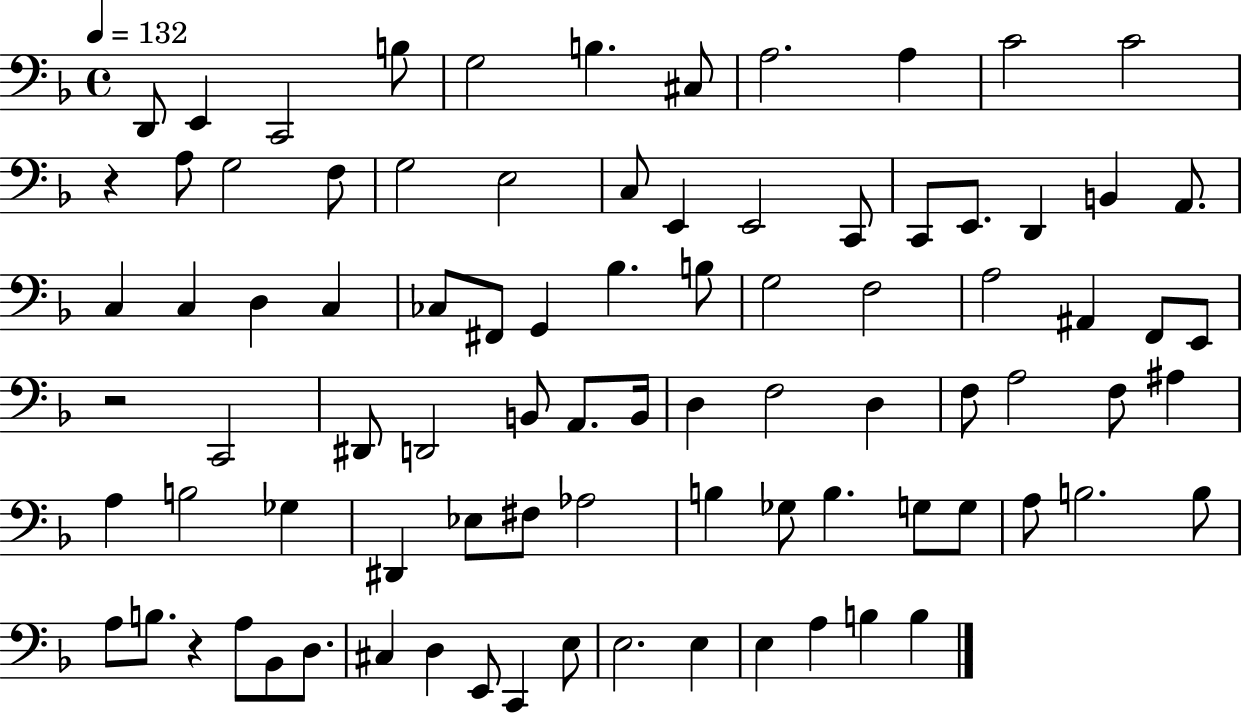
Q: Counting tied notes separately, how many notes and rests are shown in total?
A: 87